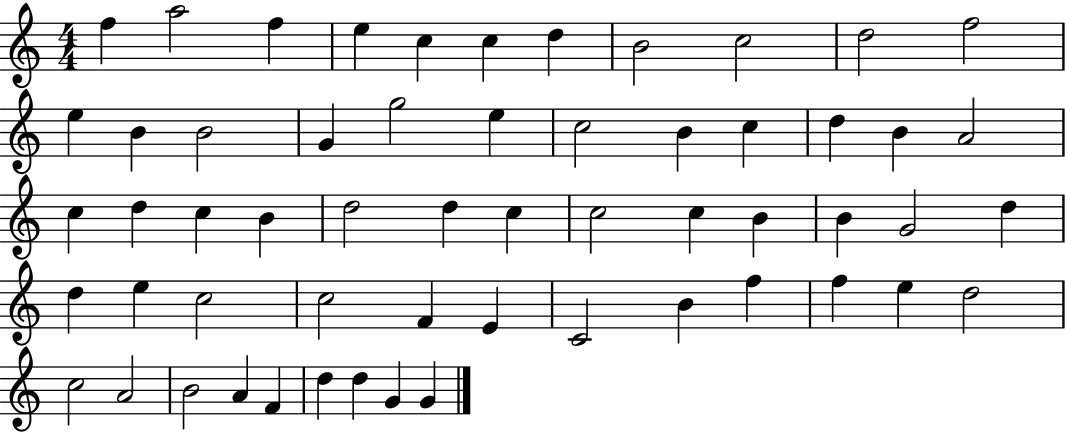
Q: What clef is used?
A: treble